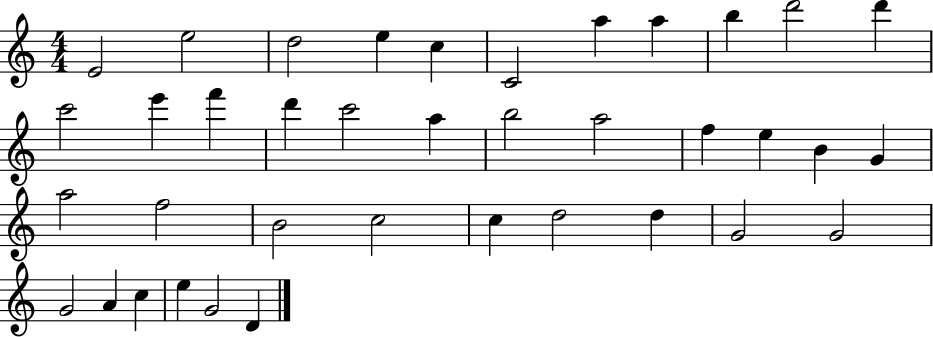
E4/h E5/h D5/h E5/q C5/q C4/h A5/q A5/q B5/q D6/h D6/q C6/h E6/q F6/q D6/q C6/h A5/q B5/h A5/h F5/q E5/q B4/q G4/q A5/h F5/h B4/h C5/h C5/q D5/h D5/q G4/h G4/h G4/h A4/q C5/q E5/q G4/h D4/q